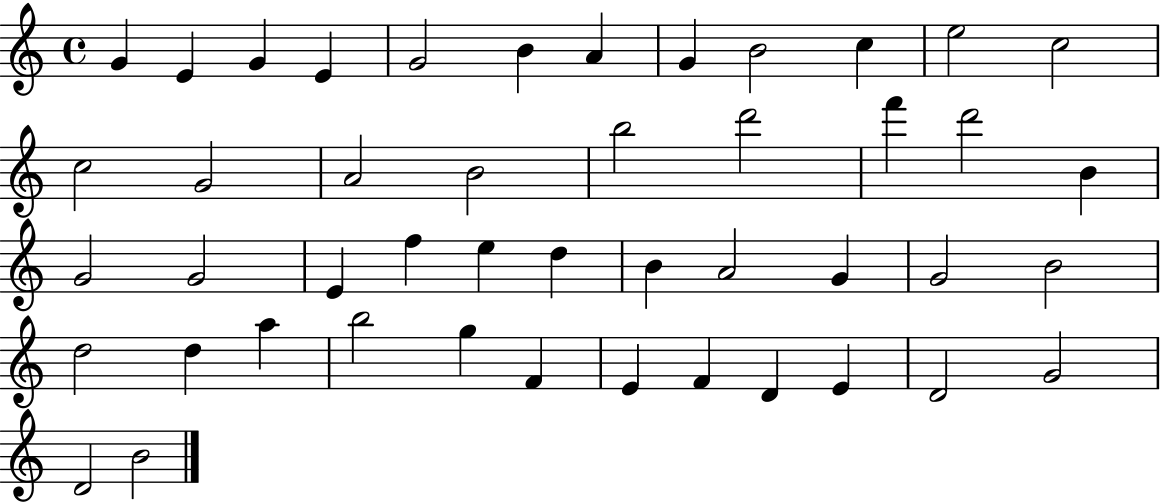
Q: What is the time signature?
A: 4/4